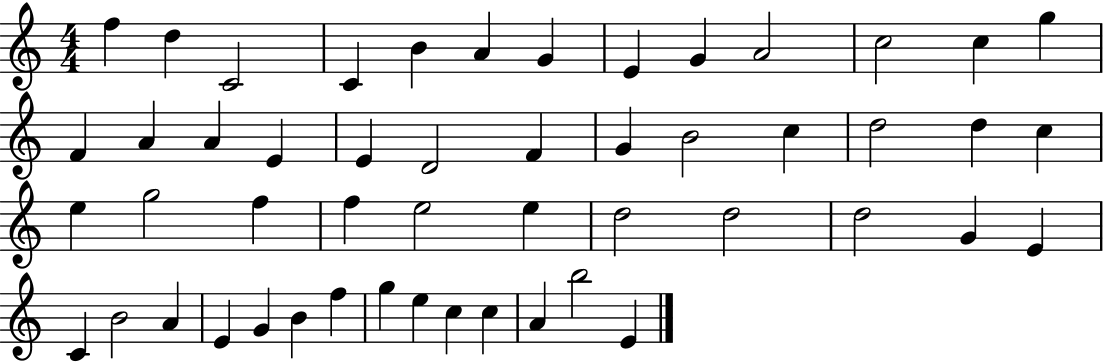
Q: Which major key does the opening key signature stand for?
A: C major